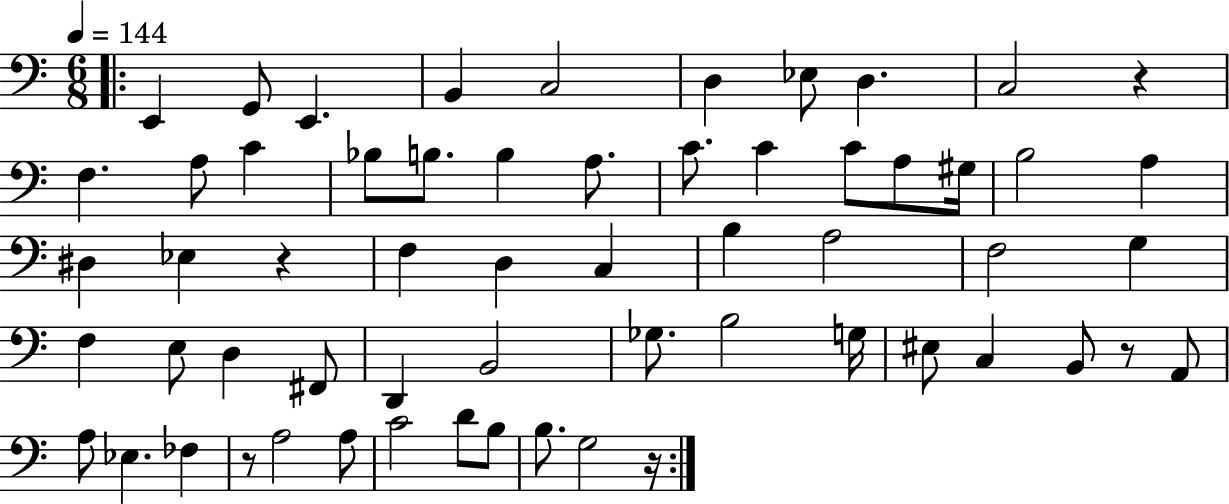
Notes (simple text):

E2/q G2/e E2/q. B2/q C3/h D3/q Eb3/e D3/q. C3/h R/q F3/q. A3/e C4/q Bb3/e B3/e. B3/q A3/e. C4/e. C4/q C4/e A3/e G#3/s B3/h A3/q D#3/q Eb3/q R/q F3/q D3/q C3/q B3/q A3/h F3/h G3/q F3/q E3/e D3/q F#2/e D2/q B2/h Gb3/e. B3/h G3/s E#3/e C3/q B2/e R/e A2/e A3/e Eb3/q. Fb3/q R/e A3/h A3/e C4/h D4/e B3/e B3/e. G3/h R/s